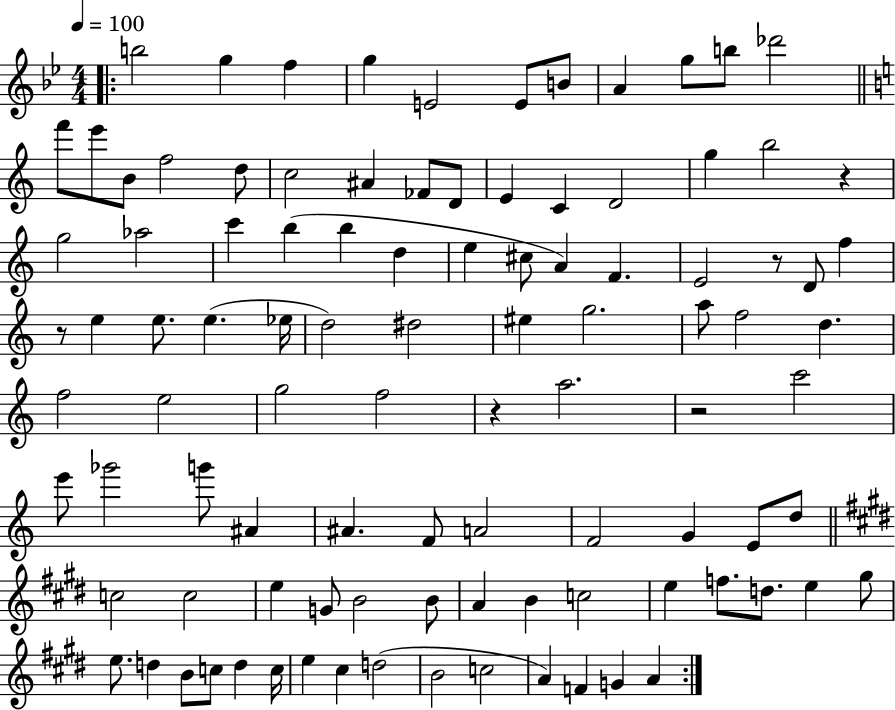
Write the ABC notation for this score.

X:1
T:
M:4/4
L:1/8
Q:1/4=100
K:Bb
|: =b4 g2 f2 | g2 =E4 =E =B | A2 g =b _d'4 ||
K:Am
f' e' B f4 d | c4 ^A2 _F D | E2 C2 D4 | g2 b4 z2 |
g4 _a4 | c'2 (b2 b2 d2 | e2 ^c A2) F3 | E4 z D f2 |
z e2 e3/2 (e3 _e/2 | d4) ^d4 | ^e2 g6 | a f4 d3 |
f4 e4 | g4 f4 | z2 a6 | z4 c'4 |
e' _g'4 =g' ^A2 | ^A3 F =A4 | F4 G2 E d ||
K:E
=c4 =c4 | e2 =G B4 B | A2 B2 =c4 | e2 =f3/2 =d3/2 e2 g |
e3/2 =d2 B =c =d2 =c/2 | e2 c2 (=d4 | B4 =c4 | A2) =F2 =G2 A2 :|